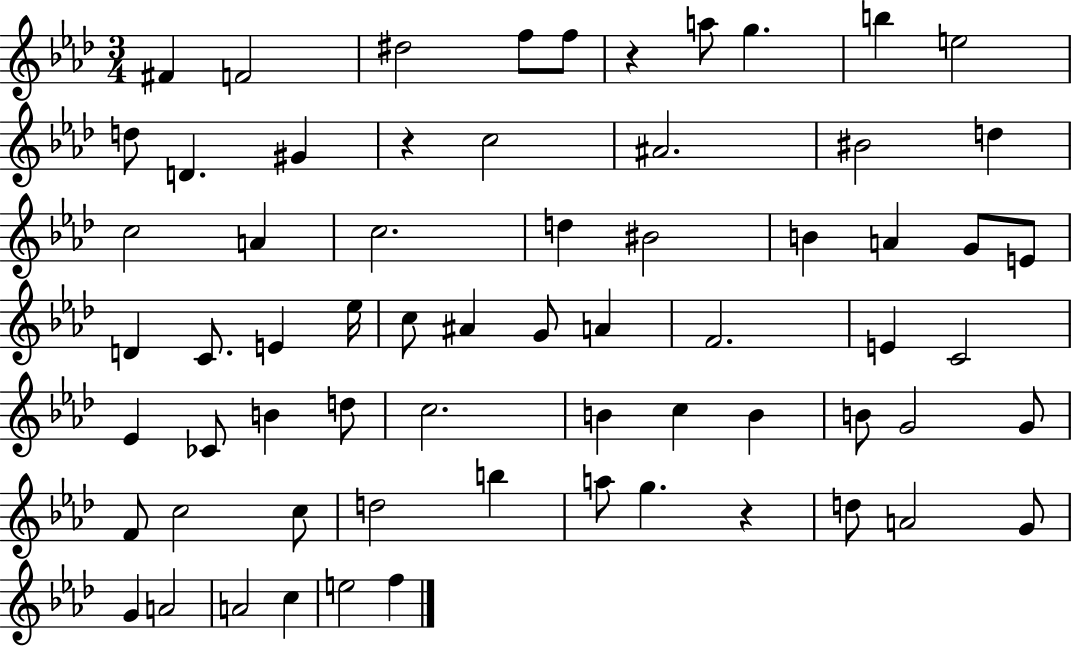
X:1
T:
M:3/4
L:1/8
K:Ab
^F2 =F4 | ^d4 f f | z2 =a g3 | =b2 =e4 |
=d =D3 ^G2 | z2 c4 | ^A6 | ^B4 =d2 |
c4 =A2 | c6 | =d2 ^B4 | =B2 =A2 G =E |
=D2 C3/2 =E2 _e/2 | c ^A2 G =A2 | F6 | =E2 C4 |
E2 _C =B2 =d | c6 | =B2 c2 =B2 | =B G4 G |
F c4 c | =d4 =b2 | =a g3 z2 | =d =A4 G |
G2 =A4 | =A4 c2 | =e4 f2 |]